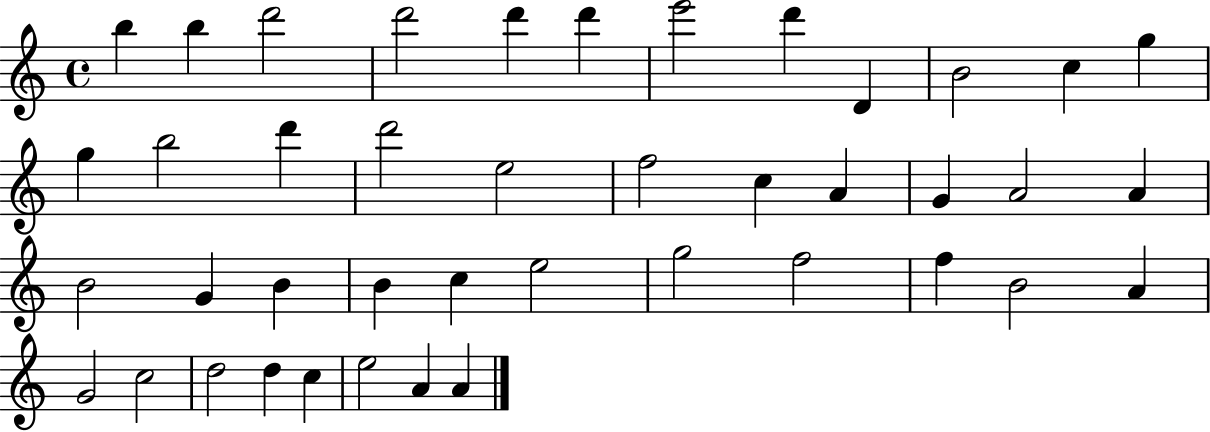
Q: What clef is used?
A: treble